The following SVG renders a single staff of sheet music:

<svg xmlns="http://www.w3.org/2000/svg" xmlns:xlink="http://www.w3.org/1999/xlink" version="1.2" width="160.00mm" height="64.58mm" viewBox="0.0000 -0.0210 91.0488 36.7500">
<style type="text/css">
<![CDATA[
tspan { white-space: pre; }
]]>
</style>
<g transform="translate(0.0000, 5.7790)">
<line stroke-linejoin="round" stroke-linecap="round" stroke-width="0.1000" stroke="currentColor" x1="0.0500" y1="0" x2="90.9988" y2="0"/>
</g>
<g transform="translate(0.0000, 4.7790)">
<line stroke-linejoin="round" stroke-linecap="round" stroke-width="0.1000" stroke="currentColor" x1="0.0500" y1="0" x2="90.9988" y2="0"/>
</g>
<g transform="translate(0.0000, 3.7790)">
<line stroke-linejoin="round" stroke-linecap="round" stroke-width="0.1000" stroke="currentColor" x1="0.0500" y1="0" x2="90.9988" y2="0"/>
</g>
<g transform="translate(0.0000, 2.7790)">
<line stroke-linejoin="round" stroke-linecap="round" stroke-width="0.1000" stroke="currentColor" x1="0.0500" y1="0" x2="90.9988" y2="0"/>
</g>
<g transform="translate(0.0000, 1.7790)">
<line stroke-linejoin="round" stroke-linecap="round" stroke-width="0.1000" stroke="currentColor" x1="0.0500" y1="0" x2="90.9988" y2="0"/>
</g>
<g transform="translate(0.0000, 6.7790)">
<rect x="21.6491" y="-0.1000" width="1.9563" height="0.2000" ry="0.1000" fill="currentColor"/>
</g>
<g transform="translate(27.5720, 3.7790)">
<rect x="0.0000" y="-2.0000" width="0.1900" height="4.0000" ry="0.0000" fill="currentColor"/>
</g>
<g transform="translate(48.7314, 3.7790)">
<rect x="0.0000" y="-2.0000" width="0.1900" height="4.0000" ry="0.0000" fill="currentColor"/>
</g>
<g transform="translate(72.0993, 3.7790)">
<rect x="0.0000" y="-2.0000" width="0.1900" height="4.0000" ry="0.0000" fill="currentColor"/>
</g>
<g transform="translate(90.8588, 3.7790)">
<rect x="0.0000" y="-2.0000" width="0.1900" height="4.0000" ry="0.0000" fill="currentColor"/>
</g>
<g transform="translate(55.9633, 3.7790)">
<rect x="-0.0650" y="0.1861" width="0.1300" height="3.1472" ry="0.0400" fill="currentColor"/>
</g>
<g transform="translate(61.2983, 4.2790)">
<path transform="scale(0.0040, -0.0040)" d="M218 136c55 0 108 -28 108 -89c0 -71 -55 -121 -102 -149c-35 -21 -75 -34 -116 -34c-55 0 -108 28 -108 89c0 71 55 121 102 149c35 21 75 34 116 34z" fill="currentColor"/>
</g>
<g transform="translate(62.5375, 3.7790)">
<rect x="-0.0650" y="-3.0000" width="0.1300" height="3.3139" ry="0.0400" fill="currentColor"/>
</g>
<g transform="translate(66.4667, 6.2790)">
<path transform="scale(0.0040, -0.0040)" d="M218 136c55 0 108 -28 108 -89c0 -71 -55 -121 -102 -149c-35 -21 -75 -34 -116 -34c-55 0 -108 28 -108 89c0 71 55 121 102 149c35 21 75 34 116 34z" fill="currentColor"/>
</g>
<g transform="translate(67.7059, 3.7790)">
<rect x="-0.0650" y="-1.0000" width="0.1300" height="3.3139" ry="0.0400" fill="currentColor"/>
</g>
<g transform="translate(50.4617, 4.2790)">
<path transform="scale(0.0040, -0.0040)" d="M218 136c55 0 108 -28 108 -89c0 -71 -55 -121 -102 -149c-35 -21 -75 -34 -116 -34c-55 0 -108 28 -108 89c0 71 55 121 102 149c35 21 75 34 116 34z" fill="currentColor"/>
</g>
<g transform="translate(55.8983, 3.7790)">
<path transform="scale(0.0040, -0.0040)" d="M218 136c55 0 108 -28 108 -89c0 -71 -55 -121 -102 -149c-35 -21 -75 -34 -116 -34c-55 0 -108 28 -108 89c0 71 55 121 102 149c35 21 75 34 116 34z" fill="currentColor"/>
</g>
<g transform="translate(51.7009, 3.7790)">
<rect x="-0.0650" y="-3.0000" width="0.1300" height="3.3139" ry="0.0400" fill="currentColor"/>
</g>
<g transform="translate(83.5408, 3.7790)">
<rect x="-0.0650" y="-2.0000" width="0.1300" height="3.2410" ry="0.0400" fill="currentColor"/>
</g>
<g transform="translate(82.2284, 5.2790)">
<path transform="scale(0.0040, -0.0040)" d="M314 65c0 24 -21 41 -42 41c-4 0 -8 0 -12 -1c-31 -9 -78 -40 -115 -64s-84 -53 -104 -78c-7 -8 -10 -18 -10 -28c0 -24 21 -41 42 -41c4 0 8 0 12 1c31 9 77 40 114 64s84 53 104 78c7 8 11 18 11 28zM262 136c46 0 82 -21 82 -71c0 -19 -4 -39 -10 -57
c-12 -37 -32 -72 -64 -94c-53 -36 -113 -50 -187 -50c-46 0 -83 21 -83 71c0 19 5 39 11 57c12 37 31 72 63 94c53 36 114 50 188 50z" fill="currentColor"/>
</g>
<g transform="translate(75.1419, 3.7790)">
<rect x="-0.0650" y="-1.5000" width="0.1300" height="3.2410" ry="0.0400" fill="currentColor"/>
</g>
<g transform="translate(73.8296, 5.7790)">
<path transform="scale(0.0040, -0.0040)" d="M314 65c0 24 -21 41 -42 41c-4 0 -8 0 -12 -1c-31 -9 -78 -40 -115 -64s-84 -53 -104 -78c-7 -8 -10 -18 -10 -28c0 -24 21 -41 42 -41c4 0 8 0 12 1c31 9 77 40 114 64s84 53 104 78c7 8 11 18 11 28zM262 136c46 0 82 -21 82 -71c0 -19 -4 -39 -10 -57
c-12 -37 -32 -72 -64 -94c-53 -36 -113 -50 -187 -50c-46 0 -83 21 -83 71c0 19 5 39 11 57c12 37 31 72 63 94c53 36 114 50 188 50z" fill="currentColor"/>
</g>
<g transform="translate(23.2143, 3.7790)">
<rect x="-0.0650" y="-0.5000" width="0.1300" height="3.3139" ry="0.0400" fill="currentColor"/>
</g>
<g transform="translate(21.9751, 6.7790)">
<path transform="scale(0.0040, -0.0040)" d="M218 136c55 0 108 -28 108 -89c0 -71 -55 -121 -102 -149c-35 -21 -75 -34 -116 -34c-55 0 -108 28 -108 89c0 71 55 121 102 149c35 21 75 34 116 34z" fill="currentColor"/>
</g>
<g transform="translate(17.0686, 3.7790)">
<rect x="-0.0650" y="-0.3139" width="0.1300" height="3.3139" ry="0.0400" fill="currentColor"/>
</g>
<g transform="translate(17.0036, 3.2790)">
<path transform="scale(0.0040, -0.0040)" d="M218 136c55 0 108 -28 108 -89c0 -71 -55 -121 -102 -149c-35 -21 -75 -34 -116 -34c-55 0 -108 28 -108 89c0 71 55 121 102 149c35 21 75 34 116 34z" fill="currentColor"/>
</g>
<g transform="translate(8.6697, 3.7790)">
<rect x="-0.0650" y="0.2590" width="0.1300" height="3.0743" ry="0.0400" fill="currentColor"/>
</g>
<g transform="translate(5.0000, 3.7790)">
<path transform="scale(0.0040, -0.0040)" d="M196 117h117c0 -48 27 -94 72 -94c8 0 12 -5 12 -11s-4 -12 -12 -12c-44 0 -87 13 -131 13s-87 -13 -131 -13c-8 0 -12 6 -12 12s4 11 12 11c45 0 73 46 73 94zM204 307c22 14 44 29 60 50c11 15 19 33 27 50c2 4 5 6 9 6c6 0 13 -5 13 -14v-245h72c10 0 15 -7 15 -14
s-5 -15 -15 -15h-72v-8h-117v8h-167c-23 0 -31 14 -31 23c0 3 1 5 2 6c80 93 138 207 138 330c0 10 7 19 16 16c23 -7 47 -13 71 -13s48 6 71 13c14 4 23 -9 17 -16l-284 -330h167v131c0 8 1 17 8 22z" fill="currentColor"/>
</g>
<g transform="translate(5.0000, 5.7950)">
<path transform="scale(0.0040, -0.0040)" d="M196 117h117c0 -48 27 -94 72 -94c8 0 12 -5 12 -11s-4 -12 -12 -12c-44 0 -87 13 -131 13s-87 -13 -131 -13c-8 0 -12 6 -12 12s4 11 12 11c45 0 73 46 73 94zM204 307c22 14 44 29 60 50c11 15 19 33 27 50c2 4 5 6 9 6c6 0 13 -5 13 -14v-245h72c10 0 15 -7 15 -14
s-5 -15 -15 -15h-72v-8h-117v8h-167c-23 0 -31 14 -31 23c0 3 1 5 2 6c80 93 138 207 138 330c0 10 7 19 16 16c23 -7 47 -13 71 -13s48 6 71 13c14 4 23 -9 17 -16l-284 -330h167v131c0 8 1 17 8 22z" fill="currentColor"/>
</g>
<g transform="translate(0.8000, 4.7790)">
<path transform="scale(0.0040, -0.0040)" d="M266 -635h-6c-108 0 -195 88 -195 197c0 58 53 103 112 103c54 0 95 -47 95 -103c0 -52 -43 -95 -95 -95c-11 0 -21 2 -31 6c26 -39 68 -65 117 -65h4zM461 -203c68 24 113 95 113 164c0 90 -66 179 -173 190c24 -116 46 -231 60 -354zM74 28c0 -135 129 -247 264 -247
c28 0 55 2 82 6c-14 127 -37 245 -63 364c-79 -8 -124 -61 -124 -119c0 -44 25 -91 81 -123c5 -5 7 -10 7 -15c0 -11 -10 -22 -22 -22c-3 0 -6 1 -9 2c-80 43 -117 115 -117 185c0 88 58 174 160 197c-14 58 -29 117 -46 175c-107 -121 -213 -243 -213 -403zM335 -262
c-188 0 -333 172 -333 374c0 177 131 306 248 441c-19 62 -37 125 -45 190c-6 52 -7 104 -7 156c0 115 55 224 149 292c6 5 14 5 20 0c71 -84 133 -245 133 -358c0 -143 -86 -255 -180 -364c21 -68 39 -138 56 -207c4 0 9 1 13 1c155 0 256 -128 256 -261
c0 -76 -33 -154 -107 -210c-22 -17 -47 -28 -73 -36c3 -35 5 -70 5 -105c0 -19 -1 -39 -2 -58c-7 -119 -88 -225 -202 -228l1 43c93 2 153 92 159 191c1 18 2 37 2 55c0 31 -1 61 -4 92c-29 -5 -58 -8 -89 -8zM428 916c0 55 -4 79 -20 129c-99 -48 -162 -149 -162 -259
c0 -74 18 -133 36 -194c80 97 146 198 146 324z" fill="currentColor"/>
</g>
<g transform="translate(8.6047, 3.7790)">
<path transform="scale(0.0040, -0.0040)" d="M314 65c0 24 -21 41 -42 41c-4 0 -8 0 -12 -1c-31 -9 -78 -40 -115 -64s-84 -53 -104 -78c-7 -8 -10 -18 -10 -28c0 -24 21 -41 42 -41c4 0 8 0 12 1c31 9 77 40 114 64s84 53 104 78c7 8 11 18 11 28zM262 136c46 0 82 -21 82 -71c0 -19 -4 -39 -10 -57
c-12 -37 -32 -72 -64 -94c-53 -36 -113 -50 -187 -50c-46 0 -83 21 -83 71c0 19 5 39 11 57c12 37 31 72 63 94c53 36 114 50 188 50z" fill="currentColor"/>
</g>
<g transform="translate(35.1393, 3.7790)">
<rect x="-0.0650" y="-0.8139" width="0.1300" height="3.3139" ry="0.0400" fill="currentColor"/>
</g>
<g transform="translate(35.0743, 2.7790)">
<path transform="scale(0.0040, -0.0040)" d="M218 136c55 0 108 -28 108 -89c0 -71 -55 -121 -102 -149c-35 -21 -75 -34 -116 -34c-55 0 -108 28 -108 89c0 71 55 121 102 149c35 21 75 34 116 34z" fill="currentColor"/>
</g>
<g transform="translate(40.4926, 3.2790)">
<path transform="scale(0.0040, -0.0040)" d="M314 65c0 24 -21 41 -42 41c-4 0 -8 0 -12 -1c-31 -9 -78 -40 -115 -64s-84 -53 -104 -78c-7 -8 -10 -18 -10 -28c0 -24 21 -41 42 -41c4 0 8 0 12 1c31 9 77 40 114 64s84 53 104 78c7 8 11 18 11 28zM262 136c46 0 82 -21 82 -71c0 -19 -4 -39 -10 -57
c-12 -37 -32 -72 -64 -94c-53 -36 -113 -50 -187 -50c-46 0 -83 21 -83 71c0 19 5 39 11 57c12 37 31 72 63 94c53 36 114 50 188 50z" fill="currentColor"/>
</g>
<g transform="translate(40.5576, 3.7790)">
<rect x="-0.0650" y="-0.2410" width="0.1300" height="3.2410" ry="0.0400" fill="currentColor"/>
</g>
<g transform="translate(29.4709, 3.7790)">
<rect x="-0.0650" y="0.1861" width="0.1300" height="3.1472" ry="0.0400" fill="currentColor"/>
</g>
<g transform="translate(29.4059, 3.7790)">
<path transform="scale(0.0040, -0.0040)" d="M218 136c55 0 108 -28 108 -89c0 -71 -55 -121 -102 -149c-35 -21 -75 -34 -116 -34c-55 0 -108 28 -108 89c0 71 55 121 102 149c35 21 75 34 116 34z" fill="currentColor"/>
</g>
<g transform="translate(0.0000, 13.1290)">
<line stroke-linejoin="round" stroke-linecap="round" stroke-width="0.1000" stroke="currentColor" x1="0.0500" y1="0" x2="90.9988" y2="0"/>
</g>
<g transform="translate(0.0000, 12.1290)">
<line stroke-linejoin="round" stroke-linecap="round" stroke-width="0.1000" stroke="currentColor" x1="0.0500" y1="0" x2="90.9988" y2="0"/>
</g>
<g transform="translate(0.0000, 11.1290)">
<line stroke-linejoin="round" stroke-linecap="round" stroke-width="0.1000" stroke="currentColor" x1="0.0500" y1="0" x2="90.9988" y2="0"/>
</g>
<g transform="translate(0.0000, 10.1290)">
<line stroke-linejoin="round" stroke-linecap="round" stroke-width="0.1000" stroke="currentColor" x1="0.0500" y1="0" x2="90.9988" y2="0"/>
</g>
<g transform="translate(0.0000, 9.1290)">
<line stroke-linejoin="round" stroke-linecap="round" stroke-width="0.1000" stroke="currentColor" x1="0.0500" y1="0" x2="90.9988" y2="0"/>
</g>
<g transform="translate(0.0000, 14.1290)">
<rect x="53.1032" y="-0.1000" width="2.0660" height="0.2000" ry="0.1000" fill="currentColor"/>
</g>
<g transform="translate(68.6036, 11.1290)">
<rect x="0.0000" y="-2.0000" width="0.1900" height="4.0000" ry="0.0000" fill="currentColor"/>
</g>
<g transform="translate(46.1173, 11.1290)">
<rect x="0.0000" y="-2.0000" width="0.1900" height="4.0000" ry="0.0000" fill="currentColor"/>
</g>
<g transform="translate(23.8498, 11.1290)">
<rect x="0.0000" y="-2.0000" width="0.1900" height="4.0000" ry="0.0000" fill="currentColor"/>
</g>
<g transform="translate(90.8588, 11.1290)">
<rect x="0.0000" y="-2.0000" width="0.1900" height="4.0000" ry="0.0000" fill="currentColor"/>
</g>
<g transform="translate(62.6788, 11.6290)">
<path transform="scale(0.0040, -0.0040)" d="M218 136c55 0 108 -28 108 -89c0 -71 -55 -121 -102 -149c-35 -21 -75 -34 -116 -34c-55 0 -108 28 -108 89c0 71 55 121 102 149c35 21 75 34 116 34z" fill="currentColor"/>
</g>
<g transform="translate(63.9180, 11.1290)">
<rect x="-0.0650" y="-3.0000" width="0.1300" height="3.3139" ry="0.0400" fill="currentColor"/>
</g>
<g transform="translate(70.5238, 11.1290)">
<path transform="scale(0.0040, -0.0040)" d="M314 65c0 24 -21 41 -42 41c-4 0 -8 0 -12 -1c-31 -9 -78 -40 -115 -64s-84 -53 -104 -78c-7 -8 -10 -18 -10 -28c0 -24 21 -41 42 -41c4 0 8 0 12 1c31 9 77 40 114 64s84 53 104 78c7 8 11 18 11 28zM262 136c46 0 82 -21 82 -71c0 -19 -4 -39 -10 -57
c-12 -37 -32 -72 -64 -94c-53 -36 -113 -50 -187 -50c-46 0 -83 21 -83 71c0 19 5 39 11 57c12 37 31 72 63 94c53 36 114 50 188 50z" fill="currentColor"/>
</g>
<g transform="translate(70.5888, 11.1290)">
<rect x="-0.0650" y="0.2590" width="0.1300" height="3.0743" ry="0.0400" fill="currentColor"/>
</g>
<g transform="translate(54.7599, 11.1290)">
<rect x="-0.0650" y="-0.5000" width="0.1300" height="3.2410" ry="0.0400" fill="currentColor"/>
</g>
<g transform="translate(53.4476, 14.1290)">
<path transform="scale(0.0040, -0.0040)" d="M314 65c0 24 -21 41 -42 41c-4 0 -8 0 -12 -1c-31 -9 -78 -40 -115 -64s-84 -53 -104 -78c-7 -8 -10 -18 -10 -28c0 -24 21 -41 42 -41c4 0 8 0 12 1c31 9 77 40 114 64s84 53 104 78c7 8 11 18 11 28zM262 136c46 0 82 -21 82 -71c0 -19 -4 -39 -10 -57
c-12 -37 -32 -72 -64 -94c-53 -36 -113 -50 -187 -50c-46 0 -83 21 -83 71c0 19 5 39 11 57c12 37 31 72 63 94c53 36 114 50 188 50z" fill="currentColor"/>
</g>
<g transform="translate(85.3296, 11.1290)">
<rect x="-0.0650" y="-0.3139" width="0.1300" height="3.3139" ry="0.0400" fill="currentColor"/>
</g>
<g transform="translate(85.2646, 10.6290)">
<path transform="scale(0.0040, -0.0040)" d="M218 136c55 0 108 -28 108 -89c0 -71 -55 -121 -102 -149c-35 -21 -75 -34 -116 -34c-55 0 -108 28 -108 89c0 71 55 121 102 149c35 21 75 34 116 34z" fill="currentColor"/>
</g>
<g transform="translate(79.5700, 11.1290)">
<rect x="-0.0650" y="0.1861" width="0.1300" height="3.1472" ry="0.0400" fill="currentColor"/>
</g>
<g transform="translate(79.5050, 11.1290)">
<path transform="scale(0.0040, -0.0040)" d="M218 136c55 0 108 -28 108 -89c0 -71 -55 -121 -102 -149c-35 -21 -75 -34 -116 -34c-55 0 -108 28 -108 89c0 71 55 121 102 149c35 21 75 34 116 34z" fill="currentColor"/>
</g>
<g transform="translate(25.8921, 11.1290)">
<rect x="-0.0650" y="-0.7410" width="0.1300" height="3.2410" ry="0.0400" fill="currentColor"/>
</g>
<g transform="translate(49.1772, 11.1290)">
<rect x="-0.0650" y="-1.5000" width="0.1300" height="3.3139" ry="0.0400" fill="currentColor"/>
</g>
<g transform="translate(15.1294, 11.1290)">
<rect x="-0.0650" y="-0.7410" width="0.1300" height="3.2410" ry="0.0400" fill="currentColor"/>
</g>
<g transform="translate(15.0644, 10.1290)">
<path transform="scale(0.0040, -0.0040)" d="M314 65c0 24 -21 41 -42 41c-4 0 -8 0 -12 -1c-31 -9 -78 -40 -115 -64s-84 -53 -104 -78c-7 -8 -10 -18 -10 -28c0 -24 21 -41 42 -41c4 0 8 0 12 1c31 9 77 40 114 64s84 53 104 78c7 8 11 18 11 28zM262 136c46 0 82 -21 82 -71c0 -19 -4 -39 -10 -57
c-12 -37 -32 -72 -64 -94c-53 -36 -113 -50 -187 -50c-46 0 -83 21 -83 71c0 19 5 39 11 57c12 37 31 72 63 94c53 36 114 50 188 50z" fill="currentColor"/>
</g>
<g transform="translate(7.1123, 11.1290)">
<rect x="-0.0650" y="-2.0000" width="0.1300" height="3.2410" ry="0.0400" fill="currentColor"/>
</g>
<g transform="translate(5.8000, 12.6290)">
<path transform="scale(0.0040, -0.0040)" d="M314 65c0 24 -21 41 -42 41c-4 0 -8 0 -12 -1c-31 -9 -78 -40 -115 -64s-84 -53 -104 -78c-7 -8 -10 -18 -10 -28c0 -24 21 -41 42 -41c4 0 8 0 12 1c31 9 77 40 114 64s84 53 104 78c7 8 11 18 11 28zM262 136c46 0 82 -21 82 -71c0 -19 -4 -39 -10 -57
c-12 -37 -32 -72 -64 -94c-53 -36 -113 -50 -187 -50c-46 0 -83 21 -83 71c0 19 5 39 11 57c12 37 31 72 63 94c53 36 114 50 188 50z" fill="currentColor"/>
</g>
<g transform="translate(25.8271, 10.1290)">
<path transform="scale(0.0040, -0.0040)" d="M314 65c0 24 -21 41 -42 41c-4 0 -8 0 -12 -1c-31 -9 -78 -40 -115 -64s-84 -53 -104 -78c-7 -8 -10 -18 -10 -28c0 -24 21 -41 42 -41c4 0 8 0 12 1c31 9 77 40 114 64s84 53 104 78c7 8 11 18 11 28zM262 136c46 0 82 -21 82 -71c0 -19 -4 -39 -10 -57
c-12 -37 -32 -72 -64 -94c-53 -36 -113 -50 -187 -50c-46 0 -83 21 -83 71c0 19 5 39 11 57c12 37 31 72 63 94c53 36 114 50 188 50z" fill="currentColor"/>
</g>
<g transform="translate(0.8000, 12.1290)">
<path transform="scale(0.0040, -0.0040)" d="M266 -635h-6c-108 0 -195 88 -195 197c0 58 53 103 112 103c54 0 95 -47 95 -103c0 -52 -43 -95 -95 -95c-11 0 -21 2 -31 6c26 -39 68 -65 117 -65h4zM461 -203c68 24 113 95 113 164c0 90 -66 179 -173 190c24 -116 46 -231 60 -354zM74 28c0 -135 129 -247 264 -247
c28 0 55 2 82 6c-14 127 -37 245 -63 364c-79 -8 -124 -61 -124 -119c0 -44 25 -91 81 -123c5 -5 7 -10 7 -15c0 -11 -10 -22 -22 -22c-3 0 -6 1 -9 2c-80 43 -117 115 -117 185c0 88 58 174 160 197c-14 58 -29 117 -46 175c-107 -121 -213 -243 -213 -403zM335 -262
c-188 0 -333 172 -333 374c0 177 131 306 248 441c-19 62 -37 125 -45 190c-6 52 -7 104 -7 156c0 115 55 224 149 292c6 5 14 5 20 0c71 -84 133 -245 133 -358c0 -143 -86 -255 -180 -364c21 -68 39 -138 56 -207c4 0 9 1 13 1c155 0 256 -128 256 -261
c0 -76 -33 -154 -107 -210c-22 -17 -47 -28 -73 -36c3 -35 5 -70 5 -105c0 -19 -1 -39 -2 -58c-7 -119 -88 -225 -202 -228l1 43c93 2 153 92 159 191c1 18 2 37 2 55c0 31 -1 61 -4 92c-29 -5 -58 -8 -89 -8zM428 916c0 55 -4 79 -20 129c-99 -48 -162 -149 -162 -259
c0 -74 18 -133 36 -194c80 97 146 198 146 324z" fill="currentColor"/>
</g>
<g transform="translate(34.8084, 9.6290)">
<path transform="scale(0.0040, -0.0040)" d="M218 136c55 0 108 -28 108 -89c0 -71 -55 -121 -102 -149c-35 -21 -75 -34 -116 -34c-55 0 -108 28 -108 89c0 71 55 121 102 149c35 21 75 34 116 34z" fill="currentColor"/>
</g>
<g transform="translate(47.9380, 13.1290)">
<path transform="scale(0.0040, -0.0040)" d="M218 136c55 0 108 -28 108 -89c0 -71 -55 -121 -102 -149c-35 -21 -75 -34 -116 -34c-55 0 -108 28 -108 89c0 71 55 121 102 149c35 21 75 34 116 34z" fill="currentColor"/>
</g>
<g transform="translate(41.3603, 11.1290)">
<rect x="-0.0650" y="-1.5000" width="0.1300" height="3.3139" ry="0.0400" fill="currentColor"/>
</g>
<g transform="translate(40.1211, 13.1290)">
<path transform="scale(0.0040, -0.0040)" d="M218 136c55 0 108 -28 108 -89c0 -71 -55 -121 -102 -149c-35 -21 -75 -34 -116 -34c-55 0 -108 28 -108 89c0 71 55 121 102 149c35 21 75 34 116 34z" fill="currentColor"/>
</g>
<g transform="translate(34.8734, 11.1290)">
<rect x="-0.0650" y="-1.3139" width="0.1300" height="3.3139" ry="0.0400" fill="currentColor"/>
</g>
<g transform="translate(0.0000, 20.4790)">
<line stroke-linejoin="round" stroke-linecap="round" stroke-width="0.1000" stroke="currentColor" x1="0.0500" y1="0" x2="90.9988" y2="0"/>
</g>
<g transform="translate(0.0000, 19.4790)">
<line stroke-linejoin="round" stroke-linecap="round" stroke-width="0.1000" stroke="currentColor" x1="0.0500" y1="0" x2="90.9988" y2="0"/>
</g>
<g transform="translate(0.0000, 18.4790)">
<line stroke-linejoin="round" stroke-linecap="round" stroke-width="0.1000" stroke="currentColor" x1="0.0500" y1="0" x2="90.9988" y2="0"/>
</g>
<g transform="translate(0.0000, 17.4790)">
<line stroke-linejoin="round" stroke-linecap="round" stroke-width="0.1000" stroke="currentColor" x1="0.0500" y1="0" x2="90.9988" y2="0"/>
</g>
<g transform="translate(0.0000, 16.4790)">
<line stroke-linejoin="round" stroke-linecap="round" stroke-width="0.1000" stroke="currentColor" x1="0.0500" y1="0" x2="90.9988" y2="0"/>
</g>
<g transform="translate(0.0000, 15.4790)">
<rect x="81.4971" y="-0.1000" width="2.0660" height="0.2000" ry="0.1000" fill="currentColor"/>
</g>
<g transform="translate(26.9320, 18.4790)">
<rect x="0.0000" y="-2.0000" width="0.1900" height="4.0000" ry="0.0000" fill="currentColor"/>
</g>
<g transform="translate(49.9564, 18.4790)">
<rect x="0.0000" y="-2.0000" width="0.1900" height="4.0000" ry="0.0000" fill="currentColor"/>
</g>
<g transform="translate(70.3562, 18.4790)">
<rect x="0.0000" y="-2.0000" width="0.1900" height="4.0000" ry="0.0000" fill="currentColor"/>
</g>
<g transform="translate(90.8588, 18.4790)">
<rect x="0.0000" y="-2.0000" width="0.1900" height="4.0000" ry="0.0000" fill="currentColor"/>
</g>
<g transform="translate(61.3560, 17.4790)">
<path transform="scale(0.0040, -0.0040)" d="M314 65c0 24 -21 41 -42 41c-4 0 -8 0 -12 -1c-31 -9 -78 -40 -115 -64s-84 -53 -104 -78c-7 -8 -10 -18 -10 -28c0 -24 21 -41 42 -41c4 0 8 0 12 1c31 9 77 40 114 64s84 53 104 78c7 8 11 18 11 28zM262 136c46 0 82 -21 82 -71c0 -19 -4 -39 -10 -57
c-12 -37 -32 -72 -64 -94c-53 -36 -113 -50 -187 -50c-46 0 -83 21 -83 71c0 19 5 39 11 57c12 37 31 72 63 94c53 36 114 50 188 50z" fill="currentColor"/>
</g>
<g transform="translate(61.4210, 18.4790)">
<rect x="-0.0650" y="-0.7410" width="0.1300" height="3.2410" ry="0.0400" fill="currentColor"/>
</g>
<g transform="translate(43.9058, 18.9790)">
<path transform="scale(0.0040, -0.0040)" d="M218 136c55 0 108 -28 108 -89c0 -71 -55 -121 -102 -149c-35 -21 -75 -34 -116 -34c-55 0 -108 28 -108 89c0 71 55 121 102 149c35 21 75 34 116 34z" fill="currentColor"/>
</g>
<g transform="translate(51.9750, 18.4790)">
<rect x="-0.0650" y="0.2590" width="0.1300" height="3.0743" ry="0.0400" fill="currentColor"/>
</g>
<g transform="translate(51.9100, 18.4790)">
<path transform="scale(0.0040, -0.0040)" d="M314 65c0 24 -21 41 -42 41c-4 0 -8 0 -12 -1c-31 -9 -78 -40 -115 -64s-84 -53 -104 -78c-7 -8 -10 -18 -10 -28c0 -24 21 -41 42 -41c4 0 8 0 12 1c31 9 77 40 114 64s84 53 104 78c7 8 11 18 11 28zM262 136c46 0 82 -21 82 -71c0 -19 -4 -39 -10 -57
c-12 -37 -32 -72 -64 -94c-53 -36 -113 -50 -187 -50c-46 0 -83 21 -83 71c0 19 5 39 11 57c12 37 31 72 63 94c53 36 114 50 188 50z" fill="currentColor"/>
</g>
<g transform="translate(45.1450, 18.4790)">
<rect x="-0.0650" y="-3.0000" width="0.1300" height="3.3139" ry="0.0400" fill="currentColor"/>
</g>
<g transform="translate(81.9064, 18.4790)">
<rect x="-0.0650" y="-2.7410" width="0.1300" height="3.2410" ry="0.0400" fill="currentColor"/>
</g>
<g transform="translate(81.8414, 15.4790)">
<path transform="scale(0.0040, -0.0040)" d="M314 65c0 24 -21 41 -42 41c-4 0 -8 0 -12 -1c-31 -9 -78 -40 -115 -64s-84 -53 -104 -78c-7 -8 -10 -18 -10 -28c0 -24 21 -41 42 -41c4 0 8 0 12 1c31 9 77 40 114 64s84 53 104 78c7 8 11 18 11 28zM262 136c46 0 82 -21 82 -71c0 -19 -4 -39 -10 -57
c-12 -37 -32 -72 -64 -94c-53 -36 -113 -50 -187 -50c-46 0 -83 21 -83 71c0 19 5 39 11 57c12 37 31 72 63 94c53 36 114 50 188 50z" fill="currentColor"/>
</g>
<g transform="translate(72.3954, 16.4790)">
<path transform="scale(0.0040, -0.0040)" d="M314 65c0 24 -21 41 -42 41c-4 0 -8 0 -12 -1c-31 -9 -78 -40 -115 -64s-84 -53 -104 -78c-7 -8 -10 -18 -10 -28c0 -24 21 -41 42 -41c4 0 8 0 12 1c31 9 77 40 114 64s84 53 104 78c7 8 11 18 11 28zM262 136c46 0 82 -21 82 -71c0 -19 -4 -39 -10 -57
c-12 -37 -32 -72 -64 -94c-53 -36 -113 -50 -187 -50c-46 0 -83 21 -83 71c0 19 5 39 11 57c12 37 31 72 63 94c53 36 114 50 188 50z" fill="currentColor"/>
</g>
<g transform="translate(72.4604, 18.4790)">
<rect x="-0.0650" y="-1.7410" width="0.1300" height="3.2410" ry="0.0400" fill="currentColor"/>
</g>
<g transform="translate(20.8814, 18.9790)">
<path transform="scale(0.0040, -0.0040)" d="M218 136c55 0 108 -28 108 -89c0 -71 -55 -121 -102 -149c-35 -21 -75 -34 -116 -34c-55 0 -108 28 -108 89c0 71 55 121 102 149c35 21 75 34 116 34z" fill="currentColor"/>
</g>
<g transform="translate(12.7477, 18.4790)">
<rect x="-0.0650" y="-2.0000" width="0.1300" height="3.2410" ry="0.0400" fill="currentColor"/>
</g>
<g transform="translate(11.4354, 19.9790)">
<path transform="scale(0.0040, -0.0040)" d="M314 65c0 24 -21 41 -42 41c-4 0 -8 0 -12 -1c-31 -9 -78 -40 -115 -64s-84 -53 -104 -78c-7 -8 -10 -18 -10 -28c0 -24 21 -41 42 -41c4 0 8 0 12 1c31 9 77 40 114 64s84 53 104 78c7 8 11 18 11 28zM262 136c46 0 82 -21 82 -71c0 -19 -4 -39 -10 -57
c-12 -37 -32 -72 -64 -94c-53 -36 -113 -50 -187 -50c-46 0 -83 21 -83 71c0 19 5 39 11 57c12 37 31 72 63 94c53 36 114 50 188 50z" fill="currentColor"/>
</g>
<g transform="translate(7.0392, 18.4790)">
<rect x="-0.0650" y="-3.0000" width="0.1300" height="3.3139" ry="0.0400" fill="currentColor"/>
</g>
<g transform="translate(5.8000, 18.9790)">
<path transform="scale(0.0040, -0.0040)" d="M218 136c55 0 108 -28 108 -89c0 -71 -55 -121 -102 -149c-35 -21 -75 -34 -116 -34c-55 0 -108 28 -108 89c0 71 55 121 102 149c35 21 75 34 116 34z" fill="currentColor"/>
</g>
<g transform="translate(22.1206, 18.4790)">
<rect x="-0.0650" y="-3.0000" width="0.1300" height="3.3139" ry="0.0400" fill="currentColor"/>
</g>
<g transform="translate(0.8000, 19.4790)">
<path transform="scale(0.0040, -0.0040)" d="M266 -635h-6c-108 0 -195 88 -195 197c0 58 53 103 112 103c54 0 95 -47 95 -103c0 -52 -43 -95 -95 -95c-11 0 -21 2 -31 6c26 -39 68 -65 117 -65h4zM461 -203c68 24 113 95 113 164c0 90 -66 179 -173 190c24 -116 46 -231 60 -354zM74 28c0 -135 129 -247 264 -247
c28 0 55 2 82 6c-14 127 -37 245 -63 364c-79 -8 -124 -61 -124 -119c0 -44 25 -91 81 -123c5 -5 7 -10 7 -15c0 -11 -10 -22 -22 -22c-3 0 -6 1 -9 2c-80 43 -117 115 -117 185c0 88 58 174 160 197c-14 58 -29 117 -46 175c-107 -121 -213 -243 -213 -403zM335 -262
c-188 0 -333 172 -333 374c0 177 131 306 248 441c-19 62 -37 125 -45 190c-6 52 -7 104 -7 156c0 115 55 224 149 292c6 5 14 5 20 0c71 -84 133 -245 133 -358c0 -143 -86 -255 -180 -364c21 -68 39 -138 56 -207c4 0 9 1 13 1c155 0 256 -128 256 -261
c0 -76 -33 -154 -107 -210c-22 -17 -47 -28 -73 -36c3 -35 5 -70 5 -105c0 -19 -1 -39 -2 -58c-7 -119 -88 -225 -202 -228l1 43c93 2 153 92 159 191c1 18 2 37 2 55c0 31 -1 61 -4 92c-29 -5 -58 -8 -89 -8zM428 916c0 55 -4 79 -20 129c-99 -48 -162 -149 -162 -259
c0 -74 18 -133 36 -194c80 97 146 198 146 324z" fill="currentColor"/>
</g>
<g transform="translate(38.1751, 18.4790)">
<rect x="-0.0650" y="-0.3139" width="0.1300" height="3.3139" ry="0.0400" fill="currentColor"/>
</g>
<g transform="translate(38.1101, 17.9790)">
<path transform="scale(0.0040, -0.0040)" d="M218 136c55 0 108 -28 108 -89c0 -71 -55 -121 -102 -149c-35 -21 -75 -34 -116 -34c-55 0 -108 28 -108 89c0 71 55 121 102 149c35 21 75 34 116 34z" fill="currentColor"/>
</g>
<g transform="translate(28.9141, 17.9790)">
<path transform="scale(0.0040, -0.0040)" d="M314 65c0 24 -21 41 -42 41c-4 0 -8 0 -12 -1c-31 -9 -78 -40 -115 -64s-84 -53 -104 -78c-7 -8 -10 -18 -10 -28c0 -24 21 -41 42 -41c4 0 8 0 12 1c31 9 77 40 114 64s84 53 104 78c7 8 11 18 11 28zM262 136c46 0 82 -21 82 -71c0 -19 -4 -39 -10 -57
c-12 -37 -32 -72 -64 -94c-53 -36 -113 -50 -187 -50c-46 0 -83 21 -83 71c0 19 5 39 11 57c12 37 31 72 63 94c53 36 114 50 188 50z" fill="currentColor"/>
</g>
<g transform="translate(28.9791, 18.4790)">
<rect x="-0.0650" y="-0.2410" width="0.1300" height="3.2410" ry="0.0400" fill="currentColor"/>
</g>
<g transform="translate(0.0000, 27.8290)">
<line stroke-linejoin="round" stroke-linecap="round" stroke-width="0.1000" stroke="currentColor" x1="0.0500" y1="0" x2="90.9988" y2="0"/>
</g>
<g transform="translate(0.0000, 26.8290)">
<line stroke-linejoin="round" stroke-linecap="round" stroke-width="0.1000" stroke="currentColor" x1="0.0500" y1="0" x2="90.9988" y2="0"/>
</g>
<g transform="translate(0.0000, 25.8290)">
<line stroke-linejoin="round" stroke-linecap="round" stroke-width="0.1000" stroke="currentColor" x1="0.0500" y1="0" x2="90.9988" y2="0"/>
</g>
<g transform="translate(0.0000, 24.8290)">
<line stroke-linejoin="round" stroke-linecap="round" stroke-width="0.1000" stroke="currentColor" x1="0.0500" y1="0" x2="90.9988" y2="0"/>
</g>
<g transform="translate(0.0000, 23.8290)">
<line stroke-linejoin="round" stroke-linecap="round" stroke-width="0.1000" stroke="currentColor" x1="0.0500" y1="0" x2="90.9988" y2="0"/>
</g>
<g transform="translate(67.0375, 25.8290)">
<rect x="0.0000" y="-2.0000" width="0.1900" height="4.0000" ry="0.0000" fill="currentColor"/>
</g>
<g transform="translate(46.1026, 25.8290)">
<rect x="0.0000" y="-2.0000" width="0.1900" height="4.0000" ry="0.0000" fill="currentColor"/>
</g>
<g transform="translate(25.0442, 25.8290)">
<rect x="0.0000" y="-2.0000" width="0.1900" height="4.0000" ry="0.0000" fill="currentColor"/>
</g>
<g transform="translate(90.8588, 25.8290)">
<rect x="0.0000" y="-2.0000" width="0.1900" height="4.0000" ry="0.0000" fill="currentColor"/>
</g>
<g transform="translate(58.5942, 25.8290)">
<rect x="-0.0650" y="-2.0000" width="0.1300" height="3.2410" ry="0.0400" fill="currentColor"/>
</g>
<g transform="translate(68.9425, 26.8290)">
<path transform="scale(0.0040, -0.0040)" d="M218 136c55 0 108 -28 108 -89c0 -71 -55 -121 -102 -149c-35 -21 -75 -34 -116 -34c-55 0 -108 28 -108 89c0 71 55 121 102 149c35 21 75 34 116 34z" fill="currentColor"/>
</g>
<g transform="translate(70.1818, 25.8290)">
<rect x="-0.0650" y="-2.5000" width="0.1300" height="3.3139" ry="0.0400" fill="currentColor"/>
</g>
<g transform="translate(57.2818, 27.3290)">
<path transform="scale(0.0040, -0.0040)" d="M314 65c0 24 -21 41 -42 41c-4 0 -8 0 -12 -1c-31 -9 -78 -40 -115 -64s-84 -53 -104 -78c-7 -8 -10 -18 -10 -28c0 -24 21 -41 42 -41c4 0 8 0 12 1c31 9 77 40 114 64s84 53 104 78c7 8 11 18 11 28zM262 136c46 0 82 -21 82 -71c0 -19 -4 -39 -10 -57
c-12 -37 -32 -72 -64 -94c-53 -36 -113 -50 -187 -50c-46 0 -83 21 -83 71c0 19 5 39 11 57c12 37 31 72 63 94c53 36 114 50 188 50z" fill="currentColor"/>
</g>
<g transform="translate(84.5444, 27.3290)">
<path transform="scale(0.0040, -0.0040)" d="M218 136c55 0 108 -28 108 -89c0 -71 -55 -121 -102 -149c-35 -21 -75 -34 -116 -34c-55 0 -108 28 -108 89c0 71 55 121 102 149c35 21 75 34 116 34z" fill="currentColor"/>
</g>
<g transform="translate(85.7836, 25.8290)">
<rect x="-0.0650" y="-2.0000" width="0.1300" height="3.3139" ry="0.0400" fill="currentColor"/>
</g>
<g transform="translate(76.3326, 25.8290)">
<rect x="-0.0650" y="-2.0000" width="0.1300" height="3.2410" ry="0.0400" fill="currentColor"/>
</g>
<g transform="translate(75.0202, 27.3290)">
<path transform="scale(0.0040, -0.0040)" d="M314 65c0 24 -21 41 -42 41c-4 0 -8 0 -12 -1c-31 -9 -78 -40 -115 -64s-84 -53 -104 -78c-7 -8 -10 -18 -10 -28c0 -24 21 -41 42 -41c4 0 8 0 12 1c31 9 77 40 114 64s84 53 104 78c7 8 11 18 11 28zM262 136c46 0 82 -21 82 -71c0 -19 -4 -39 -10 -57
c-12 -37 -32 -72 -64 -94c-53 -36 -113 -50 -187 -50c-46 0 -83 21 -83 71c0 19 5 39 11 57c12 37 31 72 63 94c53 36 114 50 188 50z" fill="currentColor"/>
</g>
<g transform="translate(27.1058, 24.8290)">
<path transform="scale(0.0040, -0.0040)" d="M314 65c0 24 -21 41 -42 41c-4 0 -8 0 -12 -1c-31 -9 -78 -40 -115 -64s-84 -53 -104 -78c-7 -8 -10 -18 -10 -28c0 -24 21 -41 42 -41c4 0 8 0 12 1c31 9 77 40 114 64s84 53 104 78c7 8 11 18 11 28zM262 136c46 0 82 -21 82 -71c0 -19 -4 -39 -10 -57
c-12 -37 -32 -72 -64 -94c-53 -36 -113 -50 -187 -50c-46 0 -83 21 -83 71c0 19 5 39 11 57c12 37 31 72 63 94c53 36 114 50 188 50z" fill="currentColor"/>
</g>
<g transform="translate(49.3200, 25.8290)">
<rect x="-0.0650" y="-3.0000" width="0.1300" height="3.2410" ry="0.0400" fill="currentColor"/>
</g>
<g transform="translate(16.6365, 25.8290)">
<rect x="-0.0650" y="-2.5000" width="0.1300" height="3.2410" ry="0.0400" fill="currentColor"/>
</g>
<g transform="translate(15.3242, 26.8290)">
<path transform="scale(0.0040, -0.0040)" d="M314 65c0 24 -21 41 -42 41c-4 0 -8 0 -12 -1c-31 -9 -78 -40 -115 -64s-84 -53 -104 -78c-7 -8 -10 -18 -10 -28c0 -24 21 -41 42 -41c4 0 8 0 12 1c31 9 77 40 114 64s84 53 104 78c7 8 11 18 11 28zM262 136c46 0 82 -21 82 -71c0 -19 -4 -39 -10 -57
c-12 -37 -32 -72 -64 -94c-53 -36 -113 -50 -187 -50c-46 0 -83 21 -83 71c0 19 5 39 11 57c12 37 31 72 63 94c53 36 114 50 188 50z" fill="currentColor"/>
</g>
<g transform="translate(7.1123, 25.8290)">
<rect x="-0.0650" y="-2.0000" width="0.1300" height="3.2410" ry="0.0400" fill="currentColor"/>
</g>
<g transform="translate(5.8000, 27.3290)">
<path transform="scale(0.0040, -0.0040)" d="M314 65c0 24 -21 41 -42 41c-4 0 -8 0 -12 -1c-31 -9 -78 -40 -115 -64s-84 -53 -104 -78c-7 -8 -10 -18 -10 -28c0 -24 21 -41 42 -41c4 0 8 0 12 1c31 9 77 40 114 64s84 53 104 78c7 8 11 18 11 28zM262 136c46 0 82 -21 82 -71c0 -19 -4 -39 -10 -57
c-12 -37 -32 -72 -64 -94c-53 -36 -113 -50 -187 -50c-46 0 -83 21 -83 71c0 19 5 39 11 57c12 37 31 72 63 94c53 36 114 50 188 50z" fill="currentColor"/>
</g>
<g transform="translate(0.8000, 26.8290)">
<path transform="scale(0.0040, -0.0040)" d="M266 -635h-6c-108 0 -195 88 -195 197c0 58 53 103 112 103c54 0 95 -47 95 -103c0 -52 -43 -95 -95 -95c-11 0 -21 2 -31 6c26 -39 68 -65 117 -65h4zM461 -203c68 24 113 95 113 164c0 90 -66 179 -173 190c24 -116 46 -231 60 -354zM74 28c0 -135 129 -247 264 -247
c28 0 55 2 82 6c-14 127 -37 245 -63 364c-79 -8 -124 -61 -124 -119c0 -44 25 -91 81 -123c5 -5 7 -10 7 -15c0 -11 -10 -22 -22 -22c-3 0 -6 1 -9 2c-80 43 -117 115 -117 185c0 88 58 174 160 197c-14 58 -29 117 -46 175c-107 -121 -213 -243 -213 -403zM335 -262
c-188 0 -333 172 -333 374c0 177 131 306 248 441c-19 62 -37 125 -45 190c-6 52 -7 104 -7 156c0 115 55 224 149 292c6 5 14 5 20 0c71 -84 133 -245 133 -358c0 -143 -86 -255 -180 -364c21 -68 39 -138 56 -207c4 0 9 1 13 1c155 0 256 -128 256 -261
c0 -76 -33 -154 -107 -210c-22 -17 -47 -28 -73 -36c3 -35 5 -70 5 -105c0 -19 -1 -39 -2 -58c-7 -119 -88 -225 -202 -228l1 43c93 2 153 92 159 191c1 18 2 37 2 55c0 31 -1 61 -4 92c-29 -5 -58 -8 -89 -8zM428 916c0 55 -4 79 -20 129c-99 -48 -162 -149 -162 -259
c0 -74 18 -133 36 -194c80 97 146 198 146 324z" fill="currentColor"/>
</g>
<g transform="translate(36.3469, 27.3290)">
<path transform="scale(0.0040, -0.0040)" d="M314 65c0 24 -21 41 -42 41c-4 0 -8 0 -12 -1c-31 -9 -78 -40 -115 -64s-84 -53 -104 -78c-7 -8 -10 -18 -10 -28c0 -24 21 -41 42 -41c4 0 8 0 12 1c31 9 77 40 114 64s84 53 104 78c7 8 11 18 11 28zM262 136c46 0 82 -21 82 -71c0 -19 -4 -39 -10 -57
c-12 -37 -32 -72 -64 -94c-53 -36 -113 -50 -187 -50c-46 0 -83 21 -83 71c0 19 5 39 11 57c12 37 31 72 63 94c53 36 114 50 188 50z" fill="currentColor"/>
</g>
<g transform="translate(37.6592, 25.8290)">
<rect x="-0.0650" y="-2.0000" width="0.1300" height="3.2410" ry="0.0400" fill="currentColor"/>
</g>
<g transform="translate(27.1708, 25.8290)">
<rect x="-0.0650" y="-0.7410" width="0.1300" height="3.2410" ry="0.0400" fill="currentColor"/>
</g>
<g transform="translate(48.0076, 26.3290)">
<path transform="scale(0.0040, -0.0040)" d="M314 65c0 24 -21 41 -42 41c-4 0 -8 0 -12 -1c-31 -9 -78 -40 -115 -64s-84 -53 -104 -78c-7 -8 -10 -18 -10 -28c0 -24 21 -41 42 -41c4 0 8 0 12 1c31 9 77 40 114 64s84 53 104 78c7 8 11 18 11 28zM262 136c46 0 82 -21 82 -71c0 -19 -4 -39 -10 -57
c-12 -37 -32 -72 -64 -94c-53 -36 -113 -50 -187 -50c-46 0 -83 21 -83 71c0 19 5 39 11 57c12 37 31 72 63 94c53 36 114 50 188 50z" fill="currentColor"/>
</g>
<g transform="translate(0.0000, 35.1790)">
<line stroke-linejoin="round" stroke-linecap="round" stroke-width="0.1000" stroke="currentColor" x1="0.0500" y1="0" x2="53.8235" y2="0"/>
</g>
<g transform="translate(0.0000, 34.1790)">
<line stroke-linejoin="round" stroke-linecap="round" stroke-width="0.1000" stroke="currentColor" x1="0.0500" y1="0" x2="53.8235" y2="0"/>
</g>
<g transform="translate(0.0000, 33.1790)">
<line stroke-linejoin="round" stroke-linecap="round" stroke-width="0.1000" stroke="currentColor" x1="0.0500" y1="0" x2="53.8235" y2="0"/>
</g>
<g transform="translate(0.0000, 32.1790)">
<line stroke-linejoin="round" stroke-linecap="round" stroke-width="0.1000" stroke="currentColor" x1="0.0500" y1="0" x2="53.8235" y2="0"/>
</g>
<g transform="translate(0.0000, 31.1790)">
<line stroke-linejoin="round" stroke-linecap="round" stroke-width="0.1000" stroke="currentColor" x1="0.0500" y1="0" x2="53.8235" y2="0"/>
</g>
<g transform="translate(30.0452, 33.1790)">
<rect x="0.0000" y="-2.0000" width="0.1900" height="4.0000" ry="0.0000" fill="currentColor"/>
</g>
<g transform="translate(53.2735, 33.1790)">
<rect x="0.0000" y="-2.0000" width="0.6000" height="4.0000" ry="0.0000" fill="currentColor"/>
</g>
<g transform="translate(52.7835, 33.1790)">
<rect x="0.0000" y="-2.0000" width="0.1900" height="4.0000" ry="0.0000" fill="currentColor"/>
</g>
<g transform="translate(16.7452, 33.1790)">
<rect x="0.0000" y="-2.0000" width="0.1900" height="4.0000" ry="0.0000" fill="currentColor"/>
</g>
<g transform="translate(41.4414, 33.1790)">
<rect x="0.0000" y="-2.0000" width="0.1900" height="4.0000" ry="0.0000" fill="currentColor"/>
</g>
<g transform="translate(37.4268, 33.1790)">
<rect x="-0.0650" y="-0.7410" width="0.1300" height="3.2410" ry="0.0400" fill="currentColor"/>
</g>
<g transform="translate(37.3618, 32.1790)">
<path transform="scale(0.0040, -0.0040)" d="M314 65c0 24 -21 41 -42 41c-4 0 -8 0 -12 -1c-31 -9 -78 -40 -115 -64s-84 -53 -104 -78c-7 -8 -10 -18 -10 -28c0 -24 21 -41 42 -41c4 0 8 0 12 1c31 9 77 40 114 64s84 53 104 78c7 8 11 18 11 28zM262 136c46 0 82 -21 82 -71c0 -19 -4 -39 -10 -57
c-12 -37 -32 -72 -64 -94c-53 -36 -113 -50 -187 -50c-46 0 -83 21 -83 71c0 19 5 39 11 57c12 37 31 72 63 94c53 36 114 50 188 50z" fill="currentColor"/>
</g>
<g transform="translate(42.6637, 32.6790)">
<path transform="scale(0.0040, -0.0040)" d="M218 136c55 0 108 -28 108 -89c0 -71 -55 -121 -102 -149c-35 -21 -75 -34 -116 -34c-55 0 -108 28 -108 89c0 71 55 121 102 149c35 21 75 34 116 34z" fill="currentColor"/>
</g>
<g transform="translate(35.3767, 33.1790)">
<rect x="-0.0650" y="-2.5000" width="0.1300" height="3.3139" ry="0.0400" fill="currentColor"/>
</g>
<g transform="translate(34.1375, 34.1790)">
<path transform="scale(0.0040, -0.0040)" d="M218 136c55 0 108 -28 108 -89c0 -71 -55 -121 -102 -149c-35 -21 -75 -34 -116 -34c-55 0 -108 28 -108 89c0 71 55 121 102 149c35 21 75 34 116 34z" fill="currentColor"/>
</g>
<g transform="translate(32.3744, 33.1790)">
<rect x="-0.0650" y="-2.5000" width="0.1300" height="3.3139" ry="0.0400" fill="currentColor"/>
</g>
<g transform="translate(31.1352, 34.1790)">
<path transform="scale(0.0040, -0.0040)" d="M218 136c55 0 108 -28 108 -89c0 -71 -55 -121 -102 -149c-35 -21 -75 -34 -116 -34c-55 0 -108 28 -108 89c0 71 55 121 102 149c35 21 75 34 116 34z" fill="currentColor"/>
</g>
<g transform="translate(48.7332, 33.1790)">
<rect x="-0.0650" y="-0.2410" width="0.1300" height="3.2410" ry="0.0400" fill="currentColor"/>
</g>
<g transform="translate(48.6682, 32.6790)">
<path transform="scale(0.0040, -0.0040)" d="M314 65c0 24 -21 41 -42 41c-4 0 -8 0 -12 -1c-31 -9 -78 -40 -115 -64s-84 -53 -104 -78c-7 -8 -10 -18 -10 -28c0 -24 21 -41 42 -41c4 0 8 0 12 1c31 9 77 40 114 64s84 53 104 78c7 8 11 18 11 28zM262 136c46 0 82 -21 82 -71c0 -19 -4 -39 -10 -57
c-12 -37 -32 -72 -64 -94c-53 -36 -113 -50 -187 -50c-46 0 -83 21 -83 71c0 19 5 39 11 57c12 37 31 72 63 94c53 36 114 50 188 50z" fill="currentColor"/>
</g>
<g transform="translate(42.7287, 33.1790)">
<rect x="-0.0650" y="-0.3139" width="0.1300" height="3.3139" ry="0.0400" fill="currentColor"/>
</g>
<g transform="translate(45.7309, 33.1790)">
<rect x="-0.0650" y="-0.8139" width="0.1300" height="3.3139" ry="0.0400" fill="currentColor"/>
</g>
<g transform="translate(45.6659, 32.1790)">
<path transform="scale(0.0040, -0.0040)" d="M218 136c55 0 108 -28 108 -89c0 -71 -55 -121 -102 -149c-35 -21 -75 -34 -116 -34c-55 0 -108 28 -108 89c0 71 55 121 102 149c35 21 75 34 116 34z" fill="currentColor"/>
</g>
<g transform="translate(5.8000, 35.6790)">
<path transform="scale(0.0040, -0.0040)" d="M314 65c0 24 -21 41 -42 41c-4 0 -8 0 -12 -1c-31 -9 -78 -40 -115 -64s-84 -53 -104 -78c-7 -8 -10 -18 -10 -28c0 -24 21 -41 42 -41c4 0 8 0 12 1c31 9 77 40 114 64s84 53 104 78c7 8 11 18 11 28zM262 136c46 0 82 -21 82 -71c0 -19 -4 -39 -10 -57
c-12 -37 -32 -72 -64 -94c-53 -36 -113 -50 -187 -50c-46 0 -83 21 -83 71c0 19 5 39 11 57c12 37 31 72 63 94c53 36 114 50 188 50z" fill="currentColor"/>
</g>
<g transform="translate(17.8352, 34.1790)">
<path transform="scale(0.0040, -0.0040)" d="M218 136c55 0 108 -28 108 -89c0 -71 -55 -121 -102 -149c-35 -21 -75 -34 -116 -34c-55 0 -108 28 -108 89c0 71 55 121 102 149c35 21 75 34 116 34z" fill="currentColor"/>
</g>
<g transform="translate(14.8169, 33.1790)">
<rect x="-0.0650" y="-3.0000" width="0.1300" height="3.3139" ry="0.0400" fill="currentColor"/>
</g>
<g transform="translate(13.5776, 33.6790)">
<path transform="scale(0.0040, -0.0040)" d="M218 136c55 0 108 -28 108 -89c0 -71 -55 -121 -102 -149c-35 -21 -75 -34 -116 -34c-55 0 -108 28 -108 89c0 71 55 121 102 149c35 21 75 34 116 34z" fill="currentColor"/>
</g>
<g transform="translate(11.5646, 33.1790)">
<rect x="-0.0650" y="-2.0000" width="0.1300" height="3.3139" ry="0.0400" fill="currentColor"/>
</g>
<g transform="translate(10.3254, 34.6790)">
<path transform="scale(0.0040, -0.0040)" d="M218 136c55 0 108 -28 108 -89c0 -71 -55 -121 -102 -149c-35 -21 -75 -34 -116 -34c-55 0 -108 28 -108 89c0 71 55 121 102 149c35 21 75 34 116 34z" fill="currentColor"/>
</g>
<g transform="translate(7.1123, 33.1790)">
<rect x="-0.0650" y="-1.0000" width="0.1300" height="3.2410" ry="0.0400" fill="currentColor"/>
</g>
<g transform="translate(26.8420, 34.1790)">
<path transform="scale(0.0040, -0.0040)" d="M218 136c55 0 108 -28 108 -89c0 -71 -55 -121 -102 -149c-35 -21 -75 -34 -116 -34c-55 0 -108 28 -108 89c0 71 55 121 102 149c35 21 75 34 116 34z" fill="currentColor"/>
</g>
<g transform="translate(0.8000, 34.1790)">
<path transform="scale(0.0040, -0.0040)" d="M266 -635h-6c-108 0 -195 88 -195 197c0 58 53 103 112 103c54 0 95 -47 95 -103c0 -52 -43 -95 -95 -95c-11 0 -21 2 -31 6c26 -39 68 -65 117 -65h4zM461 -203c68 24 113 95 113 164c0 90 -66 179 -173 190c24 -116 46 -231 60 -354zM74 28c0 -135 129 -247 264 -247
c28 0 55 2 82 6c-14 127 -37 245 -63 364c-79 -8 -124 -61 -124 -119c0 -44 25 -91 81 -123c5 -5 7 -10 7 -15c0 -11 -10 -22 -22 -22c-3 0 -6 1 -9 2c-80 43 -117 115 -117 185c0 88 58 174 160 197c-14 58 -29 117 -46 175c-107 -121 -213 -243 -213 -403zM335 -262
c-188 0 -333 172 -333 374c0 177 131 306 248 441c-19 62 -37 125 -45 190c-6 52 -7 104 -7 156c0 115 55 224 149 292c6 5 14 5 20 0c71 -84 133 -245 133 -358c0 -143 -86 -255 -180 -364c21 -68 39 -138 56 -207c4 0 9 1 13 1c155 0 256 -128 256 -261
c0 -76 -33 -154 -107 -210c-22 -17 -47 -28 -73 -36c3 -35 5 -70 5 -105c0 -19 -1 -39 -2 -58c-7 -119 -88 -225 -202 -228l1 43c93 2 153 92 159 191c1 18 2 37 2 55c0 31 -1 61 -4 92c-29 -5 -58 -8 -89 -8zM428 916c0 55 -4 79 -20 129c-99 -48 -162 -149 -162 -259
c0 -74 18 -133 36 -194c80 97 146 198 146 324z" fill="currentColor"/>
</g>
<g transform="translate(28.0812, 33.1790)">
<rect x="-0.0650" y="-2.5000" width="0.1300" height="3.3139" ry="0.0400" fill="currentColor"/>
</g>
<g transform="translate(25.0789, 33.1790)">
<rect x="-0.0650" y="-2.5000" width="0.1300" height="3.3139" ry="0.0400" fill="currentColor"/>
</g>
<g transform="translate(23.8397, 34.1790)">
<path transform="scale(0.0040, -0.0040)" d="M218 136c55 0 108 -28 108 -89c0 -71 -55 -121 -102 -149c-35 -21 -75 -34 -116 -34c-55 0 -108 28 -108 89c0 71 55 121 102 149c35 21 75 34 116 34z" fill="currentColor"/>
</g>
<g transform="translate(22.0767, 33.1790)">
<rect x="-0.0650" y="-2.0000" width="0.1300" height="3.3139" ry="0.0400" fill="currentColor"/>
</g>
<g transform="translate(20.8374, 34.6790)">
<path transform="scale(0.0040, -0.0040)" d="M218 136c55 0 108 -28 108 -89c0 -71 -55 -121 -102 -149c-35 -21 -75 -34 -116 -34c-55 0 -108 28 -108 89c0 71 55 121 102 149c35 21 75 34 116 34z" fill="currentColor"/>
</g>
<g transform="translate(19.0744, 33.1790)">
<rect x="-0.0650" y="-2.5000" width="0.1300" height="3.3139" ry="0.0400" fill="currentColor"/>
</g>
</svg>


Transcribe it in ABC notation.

X:1
T:
M:4/4
L:1/8
K:C
B4 c2 C2 | B2 d2 c4 | A2 B2 A2 D2 | E4 F4 |
F4 d4 | d4 e2 E2 | E2 C4 A2 | B4 B2 c2 |
A2 F4 A2 | c4 c2 A2 | B4 d4 | f4 a4 |
F4 G4 | d4 F4 | A4 F4 | G2 F4 F2 |
D4 F2 A2 | G2 F2 G2 G2 | G2 G2 d4 | c2 d2 c4 |]